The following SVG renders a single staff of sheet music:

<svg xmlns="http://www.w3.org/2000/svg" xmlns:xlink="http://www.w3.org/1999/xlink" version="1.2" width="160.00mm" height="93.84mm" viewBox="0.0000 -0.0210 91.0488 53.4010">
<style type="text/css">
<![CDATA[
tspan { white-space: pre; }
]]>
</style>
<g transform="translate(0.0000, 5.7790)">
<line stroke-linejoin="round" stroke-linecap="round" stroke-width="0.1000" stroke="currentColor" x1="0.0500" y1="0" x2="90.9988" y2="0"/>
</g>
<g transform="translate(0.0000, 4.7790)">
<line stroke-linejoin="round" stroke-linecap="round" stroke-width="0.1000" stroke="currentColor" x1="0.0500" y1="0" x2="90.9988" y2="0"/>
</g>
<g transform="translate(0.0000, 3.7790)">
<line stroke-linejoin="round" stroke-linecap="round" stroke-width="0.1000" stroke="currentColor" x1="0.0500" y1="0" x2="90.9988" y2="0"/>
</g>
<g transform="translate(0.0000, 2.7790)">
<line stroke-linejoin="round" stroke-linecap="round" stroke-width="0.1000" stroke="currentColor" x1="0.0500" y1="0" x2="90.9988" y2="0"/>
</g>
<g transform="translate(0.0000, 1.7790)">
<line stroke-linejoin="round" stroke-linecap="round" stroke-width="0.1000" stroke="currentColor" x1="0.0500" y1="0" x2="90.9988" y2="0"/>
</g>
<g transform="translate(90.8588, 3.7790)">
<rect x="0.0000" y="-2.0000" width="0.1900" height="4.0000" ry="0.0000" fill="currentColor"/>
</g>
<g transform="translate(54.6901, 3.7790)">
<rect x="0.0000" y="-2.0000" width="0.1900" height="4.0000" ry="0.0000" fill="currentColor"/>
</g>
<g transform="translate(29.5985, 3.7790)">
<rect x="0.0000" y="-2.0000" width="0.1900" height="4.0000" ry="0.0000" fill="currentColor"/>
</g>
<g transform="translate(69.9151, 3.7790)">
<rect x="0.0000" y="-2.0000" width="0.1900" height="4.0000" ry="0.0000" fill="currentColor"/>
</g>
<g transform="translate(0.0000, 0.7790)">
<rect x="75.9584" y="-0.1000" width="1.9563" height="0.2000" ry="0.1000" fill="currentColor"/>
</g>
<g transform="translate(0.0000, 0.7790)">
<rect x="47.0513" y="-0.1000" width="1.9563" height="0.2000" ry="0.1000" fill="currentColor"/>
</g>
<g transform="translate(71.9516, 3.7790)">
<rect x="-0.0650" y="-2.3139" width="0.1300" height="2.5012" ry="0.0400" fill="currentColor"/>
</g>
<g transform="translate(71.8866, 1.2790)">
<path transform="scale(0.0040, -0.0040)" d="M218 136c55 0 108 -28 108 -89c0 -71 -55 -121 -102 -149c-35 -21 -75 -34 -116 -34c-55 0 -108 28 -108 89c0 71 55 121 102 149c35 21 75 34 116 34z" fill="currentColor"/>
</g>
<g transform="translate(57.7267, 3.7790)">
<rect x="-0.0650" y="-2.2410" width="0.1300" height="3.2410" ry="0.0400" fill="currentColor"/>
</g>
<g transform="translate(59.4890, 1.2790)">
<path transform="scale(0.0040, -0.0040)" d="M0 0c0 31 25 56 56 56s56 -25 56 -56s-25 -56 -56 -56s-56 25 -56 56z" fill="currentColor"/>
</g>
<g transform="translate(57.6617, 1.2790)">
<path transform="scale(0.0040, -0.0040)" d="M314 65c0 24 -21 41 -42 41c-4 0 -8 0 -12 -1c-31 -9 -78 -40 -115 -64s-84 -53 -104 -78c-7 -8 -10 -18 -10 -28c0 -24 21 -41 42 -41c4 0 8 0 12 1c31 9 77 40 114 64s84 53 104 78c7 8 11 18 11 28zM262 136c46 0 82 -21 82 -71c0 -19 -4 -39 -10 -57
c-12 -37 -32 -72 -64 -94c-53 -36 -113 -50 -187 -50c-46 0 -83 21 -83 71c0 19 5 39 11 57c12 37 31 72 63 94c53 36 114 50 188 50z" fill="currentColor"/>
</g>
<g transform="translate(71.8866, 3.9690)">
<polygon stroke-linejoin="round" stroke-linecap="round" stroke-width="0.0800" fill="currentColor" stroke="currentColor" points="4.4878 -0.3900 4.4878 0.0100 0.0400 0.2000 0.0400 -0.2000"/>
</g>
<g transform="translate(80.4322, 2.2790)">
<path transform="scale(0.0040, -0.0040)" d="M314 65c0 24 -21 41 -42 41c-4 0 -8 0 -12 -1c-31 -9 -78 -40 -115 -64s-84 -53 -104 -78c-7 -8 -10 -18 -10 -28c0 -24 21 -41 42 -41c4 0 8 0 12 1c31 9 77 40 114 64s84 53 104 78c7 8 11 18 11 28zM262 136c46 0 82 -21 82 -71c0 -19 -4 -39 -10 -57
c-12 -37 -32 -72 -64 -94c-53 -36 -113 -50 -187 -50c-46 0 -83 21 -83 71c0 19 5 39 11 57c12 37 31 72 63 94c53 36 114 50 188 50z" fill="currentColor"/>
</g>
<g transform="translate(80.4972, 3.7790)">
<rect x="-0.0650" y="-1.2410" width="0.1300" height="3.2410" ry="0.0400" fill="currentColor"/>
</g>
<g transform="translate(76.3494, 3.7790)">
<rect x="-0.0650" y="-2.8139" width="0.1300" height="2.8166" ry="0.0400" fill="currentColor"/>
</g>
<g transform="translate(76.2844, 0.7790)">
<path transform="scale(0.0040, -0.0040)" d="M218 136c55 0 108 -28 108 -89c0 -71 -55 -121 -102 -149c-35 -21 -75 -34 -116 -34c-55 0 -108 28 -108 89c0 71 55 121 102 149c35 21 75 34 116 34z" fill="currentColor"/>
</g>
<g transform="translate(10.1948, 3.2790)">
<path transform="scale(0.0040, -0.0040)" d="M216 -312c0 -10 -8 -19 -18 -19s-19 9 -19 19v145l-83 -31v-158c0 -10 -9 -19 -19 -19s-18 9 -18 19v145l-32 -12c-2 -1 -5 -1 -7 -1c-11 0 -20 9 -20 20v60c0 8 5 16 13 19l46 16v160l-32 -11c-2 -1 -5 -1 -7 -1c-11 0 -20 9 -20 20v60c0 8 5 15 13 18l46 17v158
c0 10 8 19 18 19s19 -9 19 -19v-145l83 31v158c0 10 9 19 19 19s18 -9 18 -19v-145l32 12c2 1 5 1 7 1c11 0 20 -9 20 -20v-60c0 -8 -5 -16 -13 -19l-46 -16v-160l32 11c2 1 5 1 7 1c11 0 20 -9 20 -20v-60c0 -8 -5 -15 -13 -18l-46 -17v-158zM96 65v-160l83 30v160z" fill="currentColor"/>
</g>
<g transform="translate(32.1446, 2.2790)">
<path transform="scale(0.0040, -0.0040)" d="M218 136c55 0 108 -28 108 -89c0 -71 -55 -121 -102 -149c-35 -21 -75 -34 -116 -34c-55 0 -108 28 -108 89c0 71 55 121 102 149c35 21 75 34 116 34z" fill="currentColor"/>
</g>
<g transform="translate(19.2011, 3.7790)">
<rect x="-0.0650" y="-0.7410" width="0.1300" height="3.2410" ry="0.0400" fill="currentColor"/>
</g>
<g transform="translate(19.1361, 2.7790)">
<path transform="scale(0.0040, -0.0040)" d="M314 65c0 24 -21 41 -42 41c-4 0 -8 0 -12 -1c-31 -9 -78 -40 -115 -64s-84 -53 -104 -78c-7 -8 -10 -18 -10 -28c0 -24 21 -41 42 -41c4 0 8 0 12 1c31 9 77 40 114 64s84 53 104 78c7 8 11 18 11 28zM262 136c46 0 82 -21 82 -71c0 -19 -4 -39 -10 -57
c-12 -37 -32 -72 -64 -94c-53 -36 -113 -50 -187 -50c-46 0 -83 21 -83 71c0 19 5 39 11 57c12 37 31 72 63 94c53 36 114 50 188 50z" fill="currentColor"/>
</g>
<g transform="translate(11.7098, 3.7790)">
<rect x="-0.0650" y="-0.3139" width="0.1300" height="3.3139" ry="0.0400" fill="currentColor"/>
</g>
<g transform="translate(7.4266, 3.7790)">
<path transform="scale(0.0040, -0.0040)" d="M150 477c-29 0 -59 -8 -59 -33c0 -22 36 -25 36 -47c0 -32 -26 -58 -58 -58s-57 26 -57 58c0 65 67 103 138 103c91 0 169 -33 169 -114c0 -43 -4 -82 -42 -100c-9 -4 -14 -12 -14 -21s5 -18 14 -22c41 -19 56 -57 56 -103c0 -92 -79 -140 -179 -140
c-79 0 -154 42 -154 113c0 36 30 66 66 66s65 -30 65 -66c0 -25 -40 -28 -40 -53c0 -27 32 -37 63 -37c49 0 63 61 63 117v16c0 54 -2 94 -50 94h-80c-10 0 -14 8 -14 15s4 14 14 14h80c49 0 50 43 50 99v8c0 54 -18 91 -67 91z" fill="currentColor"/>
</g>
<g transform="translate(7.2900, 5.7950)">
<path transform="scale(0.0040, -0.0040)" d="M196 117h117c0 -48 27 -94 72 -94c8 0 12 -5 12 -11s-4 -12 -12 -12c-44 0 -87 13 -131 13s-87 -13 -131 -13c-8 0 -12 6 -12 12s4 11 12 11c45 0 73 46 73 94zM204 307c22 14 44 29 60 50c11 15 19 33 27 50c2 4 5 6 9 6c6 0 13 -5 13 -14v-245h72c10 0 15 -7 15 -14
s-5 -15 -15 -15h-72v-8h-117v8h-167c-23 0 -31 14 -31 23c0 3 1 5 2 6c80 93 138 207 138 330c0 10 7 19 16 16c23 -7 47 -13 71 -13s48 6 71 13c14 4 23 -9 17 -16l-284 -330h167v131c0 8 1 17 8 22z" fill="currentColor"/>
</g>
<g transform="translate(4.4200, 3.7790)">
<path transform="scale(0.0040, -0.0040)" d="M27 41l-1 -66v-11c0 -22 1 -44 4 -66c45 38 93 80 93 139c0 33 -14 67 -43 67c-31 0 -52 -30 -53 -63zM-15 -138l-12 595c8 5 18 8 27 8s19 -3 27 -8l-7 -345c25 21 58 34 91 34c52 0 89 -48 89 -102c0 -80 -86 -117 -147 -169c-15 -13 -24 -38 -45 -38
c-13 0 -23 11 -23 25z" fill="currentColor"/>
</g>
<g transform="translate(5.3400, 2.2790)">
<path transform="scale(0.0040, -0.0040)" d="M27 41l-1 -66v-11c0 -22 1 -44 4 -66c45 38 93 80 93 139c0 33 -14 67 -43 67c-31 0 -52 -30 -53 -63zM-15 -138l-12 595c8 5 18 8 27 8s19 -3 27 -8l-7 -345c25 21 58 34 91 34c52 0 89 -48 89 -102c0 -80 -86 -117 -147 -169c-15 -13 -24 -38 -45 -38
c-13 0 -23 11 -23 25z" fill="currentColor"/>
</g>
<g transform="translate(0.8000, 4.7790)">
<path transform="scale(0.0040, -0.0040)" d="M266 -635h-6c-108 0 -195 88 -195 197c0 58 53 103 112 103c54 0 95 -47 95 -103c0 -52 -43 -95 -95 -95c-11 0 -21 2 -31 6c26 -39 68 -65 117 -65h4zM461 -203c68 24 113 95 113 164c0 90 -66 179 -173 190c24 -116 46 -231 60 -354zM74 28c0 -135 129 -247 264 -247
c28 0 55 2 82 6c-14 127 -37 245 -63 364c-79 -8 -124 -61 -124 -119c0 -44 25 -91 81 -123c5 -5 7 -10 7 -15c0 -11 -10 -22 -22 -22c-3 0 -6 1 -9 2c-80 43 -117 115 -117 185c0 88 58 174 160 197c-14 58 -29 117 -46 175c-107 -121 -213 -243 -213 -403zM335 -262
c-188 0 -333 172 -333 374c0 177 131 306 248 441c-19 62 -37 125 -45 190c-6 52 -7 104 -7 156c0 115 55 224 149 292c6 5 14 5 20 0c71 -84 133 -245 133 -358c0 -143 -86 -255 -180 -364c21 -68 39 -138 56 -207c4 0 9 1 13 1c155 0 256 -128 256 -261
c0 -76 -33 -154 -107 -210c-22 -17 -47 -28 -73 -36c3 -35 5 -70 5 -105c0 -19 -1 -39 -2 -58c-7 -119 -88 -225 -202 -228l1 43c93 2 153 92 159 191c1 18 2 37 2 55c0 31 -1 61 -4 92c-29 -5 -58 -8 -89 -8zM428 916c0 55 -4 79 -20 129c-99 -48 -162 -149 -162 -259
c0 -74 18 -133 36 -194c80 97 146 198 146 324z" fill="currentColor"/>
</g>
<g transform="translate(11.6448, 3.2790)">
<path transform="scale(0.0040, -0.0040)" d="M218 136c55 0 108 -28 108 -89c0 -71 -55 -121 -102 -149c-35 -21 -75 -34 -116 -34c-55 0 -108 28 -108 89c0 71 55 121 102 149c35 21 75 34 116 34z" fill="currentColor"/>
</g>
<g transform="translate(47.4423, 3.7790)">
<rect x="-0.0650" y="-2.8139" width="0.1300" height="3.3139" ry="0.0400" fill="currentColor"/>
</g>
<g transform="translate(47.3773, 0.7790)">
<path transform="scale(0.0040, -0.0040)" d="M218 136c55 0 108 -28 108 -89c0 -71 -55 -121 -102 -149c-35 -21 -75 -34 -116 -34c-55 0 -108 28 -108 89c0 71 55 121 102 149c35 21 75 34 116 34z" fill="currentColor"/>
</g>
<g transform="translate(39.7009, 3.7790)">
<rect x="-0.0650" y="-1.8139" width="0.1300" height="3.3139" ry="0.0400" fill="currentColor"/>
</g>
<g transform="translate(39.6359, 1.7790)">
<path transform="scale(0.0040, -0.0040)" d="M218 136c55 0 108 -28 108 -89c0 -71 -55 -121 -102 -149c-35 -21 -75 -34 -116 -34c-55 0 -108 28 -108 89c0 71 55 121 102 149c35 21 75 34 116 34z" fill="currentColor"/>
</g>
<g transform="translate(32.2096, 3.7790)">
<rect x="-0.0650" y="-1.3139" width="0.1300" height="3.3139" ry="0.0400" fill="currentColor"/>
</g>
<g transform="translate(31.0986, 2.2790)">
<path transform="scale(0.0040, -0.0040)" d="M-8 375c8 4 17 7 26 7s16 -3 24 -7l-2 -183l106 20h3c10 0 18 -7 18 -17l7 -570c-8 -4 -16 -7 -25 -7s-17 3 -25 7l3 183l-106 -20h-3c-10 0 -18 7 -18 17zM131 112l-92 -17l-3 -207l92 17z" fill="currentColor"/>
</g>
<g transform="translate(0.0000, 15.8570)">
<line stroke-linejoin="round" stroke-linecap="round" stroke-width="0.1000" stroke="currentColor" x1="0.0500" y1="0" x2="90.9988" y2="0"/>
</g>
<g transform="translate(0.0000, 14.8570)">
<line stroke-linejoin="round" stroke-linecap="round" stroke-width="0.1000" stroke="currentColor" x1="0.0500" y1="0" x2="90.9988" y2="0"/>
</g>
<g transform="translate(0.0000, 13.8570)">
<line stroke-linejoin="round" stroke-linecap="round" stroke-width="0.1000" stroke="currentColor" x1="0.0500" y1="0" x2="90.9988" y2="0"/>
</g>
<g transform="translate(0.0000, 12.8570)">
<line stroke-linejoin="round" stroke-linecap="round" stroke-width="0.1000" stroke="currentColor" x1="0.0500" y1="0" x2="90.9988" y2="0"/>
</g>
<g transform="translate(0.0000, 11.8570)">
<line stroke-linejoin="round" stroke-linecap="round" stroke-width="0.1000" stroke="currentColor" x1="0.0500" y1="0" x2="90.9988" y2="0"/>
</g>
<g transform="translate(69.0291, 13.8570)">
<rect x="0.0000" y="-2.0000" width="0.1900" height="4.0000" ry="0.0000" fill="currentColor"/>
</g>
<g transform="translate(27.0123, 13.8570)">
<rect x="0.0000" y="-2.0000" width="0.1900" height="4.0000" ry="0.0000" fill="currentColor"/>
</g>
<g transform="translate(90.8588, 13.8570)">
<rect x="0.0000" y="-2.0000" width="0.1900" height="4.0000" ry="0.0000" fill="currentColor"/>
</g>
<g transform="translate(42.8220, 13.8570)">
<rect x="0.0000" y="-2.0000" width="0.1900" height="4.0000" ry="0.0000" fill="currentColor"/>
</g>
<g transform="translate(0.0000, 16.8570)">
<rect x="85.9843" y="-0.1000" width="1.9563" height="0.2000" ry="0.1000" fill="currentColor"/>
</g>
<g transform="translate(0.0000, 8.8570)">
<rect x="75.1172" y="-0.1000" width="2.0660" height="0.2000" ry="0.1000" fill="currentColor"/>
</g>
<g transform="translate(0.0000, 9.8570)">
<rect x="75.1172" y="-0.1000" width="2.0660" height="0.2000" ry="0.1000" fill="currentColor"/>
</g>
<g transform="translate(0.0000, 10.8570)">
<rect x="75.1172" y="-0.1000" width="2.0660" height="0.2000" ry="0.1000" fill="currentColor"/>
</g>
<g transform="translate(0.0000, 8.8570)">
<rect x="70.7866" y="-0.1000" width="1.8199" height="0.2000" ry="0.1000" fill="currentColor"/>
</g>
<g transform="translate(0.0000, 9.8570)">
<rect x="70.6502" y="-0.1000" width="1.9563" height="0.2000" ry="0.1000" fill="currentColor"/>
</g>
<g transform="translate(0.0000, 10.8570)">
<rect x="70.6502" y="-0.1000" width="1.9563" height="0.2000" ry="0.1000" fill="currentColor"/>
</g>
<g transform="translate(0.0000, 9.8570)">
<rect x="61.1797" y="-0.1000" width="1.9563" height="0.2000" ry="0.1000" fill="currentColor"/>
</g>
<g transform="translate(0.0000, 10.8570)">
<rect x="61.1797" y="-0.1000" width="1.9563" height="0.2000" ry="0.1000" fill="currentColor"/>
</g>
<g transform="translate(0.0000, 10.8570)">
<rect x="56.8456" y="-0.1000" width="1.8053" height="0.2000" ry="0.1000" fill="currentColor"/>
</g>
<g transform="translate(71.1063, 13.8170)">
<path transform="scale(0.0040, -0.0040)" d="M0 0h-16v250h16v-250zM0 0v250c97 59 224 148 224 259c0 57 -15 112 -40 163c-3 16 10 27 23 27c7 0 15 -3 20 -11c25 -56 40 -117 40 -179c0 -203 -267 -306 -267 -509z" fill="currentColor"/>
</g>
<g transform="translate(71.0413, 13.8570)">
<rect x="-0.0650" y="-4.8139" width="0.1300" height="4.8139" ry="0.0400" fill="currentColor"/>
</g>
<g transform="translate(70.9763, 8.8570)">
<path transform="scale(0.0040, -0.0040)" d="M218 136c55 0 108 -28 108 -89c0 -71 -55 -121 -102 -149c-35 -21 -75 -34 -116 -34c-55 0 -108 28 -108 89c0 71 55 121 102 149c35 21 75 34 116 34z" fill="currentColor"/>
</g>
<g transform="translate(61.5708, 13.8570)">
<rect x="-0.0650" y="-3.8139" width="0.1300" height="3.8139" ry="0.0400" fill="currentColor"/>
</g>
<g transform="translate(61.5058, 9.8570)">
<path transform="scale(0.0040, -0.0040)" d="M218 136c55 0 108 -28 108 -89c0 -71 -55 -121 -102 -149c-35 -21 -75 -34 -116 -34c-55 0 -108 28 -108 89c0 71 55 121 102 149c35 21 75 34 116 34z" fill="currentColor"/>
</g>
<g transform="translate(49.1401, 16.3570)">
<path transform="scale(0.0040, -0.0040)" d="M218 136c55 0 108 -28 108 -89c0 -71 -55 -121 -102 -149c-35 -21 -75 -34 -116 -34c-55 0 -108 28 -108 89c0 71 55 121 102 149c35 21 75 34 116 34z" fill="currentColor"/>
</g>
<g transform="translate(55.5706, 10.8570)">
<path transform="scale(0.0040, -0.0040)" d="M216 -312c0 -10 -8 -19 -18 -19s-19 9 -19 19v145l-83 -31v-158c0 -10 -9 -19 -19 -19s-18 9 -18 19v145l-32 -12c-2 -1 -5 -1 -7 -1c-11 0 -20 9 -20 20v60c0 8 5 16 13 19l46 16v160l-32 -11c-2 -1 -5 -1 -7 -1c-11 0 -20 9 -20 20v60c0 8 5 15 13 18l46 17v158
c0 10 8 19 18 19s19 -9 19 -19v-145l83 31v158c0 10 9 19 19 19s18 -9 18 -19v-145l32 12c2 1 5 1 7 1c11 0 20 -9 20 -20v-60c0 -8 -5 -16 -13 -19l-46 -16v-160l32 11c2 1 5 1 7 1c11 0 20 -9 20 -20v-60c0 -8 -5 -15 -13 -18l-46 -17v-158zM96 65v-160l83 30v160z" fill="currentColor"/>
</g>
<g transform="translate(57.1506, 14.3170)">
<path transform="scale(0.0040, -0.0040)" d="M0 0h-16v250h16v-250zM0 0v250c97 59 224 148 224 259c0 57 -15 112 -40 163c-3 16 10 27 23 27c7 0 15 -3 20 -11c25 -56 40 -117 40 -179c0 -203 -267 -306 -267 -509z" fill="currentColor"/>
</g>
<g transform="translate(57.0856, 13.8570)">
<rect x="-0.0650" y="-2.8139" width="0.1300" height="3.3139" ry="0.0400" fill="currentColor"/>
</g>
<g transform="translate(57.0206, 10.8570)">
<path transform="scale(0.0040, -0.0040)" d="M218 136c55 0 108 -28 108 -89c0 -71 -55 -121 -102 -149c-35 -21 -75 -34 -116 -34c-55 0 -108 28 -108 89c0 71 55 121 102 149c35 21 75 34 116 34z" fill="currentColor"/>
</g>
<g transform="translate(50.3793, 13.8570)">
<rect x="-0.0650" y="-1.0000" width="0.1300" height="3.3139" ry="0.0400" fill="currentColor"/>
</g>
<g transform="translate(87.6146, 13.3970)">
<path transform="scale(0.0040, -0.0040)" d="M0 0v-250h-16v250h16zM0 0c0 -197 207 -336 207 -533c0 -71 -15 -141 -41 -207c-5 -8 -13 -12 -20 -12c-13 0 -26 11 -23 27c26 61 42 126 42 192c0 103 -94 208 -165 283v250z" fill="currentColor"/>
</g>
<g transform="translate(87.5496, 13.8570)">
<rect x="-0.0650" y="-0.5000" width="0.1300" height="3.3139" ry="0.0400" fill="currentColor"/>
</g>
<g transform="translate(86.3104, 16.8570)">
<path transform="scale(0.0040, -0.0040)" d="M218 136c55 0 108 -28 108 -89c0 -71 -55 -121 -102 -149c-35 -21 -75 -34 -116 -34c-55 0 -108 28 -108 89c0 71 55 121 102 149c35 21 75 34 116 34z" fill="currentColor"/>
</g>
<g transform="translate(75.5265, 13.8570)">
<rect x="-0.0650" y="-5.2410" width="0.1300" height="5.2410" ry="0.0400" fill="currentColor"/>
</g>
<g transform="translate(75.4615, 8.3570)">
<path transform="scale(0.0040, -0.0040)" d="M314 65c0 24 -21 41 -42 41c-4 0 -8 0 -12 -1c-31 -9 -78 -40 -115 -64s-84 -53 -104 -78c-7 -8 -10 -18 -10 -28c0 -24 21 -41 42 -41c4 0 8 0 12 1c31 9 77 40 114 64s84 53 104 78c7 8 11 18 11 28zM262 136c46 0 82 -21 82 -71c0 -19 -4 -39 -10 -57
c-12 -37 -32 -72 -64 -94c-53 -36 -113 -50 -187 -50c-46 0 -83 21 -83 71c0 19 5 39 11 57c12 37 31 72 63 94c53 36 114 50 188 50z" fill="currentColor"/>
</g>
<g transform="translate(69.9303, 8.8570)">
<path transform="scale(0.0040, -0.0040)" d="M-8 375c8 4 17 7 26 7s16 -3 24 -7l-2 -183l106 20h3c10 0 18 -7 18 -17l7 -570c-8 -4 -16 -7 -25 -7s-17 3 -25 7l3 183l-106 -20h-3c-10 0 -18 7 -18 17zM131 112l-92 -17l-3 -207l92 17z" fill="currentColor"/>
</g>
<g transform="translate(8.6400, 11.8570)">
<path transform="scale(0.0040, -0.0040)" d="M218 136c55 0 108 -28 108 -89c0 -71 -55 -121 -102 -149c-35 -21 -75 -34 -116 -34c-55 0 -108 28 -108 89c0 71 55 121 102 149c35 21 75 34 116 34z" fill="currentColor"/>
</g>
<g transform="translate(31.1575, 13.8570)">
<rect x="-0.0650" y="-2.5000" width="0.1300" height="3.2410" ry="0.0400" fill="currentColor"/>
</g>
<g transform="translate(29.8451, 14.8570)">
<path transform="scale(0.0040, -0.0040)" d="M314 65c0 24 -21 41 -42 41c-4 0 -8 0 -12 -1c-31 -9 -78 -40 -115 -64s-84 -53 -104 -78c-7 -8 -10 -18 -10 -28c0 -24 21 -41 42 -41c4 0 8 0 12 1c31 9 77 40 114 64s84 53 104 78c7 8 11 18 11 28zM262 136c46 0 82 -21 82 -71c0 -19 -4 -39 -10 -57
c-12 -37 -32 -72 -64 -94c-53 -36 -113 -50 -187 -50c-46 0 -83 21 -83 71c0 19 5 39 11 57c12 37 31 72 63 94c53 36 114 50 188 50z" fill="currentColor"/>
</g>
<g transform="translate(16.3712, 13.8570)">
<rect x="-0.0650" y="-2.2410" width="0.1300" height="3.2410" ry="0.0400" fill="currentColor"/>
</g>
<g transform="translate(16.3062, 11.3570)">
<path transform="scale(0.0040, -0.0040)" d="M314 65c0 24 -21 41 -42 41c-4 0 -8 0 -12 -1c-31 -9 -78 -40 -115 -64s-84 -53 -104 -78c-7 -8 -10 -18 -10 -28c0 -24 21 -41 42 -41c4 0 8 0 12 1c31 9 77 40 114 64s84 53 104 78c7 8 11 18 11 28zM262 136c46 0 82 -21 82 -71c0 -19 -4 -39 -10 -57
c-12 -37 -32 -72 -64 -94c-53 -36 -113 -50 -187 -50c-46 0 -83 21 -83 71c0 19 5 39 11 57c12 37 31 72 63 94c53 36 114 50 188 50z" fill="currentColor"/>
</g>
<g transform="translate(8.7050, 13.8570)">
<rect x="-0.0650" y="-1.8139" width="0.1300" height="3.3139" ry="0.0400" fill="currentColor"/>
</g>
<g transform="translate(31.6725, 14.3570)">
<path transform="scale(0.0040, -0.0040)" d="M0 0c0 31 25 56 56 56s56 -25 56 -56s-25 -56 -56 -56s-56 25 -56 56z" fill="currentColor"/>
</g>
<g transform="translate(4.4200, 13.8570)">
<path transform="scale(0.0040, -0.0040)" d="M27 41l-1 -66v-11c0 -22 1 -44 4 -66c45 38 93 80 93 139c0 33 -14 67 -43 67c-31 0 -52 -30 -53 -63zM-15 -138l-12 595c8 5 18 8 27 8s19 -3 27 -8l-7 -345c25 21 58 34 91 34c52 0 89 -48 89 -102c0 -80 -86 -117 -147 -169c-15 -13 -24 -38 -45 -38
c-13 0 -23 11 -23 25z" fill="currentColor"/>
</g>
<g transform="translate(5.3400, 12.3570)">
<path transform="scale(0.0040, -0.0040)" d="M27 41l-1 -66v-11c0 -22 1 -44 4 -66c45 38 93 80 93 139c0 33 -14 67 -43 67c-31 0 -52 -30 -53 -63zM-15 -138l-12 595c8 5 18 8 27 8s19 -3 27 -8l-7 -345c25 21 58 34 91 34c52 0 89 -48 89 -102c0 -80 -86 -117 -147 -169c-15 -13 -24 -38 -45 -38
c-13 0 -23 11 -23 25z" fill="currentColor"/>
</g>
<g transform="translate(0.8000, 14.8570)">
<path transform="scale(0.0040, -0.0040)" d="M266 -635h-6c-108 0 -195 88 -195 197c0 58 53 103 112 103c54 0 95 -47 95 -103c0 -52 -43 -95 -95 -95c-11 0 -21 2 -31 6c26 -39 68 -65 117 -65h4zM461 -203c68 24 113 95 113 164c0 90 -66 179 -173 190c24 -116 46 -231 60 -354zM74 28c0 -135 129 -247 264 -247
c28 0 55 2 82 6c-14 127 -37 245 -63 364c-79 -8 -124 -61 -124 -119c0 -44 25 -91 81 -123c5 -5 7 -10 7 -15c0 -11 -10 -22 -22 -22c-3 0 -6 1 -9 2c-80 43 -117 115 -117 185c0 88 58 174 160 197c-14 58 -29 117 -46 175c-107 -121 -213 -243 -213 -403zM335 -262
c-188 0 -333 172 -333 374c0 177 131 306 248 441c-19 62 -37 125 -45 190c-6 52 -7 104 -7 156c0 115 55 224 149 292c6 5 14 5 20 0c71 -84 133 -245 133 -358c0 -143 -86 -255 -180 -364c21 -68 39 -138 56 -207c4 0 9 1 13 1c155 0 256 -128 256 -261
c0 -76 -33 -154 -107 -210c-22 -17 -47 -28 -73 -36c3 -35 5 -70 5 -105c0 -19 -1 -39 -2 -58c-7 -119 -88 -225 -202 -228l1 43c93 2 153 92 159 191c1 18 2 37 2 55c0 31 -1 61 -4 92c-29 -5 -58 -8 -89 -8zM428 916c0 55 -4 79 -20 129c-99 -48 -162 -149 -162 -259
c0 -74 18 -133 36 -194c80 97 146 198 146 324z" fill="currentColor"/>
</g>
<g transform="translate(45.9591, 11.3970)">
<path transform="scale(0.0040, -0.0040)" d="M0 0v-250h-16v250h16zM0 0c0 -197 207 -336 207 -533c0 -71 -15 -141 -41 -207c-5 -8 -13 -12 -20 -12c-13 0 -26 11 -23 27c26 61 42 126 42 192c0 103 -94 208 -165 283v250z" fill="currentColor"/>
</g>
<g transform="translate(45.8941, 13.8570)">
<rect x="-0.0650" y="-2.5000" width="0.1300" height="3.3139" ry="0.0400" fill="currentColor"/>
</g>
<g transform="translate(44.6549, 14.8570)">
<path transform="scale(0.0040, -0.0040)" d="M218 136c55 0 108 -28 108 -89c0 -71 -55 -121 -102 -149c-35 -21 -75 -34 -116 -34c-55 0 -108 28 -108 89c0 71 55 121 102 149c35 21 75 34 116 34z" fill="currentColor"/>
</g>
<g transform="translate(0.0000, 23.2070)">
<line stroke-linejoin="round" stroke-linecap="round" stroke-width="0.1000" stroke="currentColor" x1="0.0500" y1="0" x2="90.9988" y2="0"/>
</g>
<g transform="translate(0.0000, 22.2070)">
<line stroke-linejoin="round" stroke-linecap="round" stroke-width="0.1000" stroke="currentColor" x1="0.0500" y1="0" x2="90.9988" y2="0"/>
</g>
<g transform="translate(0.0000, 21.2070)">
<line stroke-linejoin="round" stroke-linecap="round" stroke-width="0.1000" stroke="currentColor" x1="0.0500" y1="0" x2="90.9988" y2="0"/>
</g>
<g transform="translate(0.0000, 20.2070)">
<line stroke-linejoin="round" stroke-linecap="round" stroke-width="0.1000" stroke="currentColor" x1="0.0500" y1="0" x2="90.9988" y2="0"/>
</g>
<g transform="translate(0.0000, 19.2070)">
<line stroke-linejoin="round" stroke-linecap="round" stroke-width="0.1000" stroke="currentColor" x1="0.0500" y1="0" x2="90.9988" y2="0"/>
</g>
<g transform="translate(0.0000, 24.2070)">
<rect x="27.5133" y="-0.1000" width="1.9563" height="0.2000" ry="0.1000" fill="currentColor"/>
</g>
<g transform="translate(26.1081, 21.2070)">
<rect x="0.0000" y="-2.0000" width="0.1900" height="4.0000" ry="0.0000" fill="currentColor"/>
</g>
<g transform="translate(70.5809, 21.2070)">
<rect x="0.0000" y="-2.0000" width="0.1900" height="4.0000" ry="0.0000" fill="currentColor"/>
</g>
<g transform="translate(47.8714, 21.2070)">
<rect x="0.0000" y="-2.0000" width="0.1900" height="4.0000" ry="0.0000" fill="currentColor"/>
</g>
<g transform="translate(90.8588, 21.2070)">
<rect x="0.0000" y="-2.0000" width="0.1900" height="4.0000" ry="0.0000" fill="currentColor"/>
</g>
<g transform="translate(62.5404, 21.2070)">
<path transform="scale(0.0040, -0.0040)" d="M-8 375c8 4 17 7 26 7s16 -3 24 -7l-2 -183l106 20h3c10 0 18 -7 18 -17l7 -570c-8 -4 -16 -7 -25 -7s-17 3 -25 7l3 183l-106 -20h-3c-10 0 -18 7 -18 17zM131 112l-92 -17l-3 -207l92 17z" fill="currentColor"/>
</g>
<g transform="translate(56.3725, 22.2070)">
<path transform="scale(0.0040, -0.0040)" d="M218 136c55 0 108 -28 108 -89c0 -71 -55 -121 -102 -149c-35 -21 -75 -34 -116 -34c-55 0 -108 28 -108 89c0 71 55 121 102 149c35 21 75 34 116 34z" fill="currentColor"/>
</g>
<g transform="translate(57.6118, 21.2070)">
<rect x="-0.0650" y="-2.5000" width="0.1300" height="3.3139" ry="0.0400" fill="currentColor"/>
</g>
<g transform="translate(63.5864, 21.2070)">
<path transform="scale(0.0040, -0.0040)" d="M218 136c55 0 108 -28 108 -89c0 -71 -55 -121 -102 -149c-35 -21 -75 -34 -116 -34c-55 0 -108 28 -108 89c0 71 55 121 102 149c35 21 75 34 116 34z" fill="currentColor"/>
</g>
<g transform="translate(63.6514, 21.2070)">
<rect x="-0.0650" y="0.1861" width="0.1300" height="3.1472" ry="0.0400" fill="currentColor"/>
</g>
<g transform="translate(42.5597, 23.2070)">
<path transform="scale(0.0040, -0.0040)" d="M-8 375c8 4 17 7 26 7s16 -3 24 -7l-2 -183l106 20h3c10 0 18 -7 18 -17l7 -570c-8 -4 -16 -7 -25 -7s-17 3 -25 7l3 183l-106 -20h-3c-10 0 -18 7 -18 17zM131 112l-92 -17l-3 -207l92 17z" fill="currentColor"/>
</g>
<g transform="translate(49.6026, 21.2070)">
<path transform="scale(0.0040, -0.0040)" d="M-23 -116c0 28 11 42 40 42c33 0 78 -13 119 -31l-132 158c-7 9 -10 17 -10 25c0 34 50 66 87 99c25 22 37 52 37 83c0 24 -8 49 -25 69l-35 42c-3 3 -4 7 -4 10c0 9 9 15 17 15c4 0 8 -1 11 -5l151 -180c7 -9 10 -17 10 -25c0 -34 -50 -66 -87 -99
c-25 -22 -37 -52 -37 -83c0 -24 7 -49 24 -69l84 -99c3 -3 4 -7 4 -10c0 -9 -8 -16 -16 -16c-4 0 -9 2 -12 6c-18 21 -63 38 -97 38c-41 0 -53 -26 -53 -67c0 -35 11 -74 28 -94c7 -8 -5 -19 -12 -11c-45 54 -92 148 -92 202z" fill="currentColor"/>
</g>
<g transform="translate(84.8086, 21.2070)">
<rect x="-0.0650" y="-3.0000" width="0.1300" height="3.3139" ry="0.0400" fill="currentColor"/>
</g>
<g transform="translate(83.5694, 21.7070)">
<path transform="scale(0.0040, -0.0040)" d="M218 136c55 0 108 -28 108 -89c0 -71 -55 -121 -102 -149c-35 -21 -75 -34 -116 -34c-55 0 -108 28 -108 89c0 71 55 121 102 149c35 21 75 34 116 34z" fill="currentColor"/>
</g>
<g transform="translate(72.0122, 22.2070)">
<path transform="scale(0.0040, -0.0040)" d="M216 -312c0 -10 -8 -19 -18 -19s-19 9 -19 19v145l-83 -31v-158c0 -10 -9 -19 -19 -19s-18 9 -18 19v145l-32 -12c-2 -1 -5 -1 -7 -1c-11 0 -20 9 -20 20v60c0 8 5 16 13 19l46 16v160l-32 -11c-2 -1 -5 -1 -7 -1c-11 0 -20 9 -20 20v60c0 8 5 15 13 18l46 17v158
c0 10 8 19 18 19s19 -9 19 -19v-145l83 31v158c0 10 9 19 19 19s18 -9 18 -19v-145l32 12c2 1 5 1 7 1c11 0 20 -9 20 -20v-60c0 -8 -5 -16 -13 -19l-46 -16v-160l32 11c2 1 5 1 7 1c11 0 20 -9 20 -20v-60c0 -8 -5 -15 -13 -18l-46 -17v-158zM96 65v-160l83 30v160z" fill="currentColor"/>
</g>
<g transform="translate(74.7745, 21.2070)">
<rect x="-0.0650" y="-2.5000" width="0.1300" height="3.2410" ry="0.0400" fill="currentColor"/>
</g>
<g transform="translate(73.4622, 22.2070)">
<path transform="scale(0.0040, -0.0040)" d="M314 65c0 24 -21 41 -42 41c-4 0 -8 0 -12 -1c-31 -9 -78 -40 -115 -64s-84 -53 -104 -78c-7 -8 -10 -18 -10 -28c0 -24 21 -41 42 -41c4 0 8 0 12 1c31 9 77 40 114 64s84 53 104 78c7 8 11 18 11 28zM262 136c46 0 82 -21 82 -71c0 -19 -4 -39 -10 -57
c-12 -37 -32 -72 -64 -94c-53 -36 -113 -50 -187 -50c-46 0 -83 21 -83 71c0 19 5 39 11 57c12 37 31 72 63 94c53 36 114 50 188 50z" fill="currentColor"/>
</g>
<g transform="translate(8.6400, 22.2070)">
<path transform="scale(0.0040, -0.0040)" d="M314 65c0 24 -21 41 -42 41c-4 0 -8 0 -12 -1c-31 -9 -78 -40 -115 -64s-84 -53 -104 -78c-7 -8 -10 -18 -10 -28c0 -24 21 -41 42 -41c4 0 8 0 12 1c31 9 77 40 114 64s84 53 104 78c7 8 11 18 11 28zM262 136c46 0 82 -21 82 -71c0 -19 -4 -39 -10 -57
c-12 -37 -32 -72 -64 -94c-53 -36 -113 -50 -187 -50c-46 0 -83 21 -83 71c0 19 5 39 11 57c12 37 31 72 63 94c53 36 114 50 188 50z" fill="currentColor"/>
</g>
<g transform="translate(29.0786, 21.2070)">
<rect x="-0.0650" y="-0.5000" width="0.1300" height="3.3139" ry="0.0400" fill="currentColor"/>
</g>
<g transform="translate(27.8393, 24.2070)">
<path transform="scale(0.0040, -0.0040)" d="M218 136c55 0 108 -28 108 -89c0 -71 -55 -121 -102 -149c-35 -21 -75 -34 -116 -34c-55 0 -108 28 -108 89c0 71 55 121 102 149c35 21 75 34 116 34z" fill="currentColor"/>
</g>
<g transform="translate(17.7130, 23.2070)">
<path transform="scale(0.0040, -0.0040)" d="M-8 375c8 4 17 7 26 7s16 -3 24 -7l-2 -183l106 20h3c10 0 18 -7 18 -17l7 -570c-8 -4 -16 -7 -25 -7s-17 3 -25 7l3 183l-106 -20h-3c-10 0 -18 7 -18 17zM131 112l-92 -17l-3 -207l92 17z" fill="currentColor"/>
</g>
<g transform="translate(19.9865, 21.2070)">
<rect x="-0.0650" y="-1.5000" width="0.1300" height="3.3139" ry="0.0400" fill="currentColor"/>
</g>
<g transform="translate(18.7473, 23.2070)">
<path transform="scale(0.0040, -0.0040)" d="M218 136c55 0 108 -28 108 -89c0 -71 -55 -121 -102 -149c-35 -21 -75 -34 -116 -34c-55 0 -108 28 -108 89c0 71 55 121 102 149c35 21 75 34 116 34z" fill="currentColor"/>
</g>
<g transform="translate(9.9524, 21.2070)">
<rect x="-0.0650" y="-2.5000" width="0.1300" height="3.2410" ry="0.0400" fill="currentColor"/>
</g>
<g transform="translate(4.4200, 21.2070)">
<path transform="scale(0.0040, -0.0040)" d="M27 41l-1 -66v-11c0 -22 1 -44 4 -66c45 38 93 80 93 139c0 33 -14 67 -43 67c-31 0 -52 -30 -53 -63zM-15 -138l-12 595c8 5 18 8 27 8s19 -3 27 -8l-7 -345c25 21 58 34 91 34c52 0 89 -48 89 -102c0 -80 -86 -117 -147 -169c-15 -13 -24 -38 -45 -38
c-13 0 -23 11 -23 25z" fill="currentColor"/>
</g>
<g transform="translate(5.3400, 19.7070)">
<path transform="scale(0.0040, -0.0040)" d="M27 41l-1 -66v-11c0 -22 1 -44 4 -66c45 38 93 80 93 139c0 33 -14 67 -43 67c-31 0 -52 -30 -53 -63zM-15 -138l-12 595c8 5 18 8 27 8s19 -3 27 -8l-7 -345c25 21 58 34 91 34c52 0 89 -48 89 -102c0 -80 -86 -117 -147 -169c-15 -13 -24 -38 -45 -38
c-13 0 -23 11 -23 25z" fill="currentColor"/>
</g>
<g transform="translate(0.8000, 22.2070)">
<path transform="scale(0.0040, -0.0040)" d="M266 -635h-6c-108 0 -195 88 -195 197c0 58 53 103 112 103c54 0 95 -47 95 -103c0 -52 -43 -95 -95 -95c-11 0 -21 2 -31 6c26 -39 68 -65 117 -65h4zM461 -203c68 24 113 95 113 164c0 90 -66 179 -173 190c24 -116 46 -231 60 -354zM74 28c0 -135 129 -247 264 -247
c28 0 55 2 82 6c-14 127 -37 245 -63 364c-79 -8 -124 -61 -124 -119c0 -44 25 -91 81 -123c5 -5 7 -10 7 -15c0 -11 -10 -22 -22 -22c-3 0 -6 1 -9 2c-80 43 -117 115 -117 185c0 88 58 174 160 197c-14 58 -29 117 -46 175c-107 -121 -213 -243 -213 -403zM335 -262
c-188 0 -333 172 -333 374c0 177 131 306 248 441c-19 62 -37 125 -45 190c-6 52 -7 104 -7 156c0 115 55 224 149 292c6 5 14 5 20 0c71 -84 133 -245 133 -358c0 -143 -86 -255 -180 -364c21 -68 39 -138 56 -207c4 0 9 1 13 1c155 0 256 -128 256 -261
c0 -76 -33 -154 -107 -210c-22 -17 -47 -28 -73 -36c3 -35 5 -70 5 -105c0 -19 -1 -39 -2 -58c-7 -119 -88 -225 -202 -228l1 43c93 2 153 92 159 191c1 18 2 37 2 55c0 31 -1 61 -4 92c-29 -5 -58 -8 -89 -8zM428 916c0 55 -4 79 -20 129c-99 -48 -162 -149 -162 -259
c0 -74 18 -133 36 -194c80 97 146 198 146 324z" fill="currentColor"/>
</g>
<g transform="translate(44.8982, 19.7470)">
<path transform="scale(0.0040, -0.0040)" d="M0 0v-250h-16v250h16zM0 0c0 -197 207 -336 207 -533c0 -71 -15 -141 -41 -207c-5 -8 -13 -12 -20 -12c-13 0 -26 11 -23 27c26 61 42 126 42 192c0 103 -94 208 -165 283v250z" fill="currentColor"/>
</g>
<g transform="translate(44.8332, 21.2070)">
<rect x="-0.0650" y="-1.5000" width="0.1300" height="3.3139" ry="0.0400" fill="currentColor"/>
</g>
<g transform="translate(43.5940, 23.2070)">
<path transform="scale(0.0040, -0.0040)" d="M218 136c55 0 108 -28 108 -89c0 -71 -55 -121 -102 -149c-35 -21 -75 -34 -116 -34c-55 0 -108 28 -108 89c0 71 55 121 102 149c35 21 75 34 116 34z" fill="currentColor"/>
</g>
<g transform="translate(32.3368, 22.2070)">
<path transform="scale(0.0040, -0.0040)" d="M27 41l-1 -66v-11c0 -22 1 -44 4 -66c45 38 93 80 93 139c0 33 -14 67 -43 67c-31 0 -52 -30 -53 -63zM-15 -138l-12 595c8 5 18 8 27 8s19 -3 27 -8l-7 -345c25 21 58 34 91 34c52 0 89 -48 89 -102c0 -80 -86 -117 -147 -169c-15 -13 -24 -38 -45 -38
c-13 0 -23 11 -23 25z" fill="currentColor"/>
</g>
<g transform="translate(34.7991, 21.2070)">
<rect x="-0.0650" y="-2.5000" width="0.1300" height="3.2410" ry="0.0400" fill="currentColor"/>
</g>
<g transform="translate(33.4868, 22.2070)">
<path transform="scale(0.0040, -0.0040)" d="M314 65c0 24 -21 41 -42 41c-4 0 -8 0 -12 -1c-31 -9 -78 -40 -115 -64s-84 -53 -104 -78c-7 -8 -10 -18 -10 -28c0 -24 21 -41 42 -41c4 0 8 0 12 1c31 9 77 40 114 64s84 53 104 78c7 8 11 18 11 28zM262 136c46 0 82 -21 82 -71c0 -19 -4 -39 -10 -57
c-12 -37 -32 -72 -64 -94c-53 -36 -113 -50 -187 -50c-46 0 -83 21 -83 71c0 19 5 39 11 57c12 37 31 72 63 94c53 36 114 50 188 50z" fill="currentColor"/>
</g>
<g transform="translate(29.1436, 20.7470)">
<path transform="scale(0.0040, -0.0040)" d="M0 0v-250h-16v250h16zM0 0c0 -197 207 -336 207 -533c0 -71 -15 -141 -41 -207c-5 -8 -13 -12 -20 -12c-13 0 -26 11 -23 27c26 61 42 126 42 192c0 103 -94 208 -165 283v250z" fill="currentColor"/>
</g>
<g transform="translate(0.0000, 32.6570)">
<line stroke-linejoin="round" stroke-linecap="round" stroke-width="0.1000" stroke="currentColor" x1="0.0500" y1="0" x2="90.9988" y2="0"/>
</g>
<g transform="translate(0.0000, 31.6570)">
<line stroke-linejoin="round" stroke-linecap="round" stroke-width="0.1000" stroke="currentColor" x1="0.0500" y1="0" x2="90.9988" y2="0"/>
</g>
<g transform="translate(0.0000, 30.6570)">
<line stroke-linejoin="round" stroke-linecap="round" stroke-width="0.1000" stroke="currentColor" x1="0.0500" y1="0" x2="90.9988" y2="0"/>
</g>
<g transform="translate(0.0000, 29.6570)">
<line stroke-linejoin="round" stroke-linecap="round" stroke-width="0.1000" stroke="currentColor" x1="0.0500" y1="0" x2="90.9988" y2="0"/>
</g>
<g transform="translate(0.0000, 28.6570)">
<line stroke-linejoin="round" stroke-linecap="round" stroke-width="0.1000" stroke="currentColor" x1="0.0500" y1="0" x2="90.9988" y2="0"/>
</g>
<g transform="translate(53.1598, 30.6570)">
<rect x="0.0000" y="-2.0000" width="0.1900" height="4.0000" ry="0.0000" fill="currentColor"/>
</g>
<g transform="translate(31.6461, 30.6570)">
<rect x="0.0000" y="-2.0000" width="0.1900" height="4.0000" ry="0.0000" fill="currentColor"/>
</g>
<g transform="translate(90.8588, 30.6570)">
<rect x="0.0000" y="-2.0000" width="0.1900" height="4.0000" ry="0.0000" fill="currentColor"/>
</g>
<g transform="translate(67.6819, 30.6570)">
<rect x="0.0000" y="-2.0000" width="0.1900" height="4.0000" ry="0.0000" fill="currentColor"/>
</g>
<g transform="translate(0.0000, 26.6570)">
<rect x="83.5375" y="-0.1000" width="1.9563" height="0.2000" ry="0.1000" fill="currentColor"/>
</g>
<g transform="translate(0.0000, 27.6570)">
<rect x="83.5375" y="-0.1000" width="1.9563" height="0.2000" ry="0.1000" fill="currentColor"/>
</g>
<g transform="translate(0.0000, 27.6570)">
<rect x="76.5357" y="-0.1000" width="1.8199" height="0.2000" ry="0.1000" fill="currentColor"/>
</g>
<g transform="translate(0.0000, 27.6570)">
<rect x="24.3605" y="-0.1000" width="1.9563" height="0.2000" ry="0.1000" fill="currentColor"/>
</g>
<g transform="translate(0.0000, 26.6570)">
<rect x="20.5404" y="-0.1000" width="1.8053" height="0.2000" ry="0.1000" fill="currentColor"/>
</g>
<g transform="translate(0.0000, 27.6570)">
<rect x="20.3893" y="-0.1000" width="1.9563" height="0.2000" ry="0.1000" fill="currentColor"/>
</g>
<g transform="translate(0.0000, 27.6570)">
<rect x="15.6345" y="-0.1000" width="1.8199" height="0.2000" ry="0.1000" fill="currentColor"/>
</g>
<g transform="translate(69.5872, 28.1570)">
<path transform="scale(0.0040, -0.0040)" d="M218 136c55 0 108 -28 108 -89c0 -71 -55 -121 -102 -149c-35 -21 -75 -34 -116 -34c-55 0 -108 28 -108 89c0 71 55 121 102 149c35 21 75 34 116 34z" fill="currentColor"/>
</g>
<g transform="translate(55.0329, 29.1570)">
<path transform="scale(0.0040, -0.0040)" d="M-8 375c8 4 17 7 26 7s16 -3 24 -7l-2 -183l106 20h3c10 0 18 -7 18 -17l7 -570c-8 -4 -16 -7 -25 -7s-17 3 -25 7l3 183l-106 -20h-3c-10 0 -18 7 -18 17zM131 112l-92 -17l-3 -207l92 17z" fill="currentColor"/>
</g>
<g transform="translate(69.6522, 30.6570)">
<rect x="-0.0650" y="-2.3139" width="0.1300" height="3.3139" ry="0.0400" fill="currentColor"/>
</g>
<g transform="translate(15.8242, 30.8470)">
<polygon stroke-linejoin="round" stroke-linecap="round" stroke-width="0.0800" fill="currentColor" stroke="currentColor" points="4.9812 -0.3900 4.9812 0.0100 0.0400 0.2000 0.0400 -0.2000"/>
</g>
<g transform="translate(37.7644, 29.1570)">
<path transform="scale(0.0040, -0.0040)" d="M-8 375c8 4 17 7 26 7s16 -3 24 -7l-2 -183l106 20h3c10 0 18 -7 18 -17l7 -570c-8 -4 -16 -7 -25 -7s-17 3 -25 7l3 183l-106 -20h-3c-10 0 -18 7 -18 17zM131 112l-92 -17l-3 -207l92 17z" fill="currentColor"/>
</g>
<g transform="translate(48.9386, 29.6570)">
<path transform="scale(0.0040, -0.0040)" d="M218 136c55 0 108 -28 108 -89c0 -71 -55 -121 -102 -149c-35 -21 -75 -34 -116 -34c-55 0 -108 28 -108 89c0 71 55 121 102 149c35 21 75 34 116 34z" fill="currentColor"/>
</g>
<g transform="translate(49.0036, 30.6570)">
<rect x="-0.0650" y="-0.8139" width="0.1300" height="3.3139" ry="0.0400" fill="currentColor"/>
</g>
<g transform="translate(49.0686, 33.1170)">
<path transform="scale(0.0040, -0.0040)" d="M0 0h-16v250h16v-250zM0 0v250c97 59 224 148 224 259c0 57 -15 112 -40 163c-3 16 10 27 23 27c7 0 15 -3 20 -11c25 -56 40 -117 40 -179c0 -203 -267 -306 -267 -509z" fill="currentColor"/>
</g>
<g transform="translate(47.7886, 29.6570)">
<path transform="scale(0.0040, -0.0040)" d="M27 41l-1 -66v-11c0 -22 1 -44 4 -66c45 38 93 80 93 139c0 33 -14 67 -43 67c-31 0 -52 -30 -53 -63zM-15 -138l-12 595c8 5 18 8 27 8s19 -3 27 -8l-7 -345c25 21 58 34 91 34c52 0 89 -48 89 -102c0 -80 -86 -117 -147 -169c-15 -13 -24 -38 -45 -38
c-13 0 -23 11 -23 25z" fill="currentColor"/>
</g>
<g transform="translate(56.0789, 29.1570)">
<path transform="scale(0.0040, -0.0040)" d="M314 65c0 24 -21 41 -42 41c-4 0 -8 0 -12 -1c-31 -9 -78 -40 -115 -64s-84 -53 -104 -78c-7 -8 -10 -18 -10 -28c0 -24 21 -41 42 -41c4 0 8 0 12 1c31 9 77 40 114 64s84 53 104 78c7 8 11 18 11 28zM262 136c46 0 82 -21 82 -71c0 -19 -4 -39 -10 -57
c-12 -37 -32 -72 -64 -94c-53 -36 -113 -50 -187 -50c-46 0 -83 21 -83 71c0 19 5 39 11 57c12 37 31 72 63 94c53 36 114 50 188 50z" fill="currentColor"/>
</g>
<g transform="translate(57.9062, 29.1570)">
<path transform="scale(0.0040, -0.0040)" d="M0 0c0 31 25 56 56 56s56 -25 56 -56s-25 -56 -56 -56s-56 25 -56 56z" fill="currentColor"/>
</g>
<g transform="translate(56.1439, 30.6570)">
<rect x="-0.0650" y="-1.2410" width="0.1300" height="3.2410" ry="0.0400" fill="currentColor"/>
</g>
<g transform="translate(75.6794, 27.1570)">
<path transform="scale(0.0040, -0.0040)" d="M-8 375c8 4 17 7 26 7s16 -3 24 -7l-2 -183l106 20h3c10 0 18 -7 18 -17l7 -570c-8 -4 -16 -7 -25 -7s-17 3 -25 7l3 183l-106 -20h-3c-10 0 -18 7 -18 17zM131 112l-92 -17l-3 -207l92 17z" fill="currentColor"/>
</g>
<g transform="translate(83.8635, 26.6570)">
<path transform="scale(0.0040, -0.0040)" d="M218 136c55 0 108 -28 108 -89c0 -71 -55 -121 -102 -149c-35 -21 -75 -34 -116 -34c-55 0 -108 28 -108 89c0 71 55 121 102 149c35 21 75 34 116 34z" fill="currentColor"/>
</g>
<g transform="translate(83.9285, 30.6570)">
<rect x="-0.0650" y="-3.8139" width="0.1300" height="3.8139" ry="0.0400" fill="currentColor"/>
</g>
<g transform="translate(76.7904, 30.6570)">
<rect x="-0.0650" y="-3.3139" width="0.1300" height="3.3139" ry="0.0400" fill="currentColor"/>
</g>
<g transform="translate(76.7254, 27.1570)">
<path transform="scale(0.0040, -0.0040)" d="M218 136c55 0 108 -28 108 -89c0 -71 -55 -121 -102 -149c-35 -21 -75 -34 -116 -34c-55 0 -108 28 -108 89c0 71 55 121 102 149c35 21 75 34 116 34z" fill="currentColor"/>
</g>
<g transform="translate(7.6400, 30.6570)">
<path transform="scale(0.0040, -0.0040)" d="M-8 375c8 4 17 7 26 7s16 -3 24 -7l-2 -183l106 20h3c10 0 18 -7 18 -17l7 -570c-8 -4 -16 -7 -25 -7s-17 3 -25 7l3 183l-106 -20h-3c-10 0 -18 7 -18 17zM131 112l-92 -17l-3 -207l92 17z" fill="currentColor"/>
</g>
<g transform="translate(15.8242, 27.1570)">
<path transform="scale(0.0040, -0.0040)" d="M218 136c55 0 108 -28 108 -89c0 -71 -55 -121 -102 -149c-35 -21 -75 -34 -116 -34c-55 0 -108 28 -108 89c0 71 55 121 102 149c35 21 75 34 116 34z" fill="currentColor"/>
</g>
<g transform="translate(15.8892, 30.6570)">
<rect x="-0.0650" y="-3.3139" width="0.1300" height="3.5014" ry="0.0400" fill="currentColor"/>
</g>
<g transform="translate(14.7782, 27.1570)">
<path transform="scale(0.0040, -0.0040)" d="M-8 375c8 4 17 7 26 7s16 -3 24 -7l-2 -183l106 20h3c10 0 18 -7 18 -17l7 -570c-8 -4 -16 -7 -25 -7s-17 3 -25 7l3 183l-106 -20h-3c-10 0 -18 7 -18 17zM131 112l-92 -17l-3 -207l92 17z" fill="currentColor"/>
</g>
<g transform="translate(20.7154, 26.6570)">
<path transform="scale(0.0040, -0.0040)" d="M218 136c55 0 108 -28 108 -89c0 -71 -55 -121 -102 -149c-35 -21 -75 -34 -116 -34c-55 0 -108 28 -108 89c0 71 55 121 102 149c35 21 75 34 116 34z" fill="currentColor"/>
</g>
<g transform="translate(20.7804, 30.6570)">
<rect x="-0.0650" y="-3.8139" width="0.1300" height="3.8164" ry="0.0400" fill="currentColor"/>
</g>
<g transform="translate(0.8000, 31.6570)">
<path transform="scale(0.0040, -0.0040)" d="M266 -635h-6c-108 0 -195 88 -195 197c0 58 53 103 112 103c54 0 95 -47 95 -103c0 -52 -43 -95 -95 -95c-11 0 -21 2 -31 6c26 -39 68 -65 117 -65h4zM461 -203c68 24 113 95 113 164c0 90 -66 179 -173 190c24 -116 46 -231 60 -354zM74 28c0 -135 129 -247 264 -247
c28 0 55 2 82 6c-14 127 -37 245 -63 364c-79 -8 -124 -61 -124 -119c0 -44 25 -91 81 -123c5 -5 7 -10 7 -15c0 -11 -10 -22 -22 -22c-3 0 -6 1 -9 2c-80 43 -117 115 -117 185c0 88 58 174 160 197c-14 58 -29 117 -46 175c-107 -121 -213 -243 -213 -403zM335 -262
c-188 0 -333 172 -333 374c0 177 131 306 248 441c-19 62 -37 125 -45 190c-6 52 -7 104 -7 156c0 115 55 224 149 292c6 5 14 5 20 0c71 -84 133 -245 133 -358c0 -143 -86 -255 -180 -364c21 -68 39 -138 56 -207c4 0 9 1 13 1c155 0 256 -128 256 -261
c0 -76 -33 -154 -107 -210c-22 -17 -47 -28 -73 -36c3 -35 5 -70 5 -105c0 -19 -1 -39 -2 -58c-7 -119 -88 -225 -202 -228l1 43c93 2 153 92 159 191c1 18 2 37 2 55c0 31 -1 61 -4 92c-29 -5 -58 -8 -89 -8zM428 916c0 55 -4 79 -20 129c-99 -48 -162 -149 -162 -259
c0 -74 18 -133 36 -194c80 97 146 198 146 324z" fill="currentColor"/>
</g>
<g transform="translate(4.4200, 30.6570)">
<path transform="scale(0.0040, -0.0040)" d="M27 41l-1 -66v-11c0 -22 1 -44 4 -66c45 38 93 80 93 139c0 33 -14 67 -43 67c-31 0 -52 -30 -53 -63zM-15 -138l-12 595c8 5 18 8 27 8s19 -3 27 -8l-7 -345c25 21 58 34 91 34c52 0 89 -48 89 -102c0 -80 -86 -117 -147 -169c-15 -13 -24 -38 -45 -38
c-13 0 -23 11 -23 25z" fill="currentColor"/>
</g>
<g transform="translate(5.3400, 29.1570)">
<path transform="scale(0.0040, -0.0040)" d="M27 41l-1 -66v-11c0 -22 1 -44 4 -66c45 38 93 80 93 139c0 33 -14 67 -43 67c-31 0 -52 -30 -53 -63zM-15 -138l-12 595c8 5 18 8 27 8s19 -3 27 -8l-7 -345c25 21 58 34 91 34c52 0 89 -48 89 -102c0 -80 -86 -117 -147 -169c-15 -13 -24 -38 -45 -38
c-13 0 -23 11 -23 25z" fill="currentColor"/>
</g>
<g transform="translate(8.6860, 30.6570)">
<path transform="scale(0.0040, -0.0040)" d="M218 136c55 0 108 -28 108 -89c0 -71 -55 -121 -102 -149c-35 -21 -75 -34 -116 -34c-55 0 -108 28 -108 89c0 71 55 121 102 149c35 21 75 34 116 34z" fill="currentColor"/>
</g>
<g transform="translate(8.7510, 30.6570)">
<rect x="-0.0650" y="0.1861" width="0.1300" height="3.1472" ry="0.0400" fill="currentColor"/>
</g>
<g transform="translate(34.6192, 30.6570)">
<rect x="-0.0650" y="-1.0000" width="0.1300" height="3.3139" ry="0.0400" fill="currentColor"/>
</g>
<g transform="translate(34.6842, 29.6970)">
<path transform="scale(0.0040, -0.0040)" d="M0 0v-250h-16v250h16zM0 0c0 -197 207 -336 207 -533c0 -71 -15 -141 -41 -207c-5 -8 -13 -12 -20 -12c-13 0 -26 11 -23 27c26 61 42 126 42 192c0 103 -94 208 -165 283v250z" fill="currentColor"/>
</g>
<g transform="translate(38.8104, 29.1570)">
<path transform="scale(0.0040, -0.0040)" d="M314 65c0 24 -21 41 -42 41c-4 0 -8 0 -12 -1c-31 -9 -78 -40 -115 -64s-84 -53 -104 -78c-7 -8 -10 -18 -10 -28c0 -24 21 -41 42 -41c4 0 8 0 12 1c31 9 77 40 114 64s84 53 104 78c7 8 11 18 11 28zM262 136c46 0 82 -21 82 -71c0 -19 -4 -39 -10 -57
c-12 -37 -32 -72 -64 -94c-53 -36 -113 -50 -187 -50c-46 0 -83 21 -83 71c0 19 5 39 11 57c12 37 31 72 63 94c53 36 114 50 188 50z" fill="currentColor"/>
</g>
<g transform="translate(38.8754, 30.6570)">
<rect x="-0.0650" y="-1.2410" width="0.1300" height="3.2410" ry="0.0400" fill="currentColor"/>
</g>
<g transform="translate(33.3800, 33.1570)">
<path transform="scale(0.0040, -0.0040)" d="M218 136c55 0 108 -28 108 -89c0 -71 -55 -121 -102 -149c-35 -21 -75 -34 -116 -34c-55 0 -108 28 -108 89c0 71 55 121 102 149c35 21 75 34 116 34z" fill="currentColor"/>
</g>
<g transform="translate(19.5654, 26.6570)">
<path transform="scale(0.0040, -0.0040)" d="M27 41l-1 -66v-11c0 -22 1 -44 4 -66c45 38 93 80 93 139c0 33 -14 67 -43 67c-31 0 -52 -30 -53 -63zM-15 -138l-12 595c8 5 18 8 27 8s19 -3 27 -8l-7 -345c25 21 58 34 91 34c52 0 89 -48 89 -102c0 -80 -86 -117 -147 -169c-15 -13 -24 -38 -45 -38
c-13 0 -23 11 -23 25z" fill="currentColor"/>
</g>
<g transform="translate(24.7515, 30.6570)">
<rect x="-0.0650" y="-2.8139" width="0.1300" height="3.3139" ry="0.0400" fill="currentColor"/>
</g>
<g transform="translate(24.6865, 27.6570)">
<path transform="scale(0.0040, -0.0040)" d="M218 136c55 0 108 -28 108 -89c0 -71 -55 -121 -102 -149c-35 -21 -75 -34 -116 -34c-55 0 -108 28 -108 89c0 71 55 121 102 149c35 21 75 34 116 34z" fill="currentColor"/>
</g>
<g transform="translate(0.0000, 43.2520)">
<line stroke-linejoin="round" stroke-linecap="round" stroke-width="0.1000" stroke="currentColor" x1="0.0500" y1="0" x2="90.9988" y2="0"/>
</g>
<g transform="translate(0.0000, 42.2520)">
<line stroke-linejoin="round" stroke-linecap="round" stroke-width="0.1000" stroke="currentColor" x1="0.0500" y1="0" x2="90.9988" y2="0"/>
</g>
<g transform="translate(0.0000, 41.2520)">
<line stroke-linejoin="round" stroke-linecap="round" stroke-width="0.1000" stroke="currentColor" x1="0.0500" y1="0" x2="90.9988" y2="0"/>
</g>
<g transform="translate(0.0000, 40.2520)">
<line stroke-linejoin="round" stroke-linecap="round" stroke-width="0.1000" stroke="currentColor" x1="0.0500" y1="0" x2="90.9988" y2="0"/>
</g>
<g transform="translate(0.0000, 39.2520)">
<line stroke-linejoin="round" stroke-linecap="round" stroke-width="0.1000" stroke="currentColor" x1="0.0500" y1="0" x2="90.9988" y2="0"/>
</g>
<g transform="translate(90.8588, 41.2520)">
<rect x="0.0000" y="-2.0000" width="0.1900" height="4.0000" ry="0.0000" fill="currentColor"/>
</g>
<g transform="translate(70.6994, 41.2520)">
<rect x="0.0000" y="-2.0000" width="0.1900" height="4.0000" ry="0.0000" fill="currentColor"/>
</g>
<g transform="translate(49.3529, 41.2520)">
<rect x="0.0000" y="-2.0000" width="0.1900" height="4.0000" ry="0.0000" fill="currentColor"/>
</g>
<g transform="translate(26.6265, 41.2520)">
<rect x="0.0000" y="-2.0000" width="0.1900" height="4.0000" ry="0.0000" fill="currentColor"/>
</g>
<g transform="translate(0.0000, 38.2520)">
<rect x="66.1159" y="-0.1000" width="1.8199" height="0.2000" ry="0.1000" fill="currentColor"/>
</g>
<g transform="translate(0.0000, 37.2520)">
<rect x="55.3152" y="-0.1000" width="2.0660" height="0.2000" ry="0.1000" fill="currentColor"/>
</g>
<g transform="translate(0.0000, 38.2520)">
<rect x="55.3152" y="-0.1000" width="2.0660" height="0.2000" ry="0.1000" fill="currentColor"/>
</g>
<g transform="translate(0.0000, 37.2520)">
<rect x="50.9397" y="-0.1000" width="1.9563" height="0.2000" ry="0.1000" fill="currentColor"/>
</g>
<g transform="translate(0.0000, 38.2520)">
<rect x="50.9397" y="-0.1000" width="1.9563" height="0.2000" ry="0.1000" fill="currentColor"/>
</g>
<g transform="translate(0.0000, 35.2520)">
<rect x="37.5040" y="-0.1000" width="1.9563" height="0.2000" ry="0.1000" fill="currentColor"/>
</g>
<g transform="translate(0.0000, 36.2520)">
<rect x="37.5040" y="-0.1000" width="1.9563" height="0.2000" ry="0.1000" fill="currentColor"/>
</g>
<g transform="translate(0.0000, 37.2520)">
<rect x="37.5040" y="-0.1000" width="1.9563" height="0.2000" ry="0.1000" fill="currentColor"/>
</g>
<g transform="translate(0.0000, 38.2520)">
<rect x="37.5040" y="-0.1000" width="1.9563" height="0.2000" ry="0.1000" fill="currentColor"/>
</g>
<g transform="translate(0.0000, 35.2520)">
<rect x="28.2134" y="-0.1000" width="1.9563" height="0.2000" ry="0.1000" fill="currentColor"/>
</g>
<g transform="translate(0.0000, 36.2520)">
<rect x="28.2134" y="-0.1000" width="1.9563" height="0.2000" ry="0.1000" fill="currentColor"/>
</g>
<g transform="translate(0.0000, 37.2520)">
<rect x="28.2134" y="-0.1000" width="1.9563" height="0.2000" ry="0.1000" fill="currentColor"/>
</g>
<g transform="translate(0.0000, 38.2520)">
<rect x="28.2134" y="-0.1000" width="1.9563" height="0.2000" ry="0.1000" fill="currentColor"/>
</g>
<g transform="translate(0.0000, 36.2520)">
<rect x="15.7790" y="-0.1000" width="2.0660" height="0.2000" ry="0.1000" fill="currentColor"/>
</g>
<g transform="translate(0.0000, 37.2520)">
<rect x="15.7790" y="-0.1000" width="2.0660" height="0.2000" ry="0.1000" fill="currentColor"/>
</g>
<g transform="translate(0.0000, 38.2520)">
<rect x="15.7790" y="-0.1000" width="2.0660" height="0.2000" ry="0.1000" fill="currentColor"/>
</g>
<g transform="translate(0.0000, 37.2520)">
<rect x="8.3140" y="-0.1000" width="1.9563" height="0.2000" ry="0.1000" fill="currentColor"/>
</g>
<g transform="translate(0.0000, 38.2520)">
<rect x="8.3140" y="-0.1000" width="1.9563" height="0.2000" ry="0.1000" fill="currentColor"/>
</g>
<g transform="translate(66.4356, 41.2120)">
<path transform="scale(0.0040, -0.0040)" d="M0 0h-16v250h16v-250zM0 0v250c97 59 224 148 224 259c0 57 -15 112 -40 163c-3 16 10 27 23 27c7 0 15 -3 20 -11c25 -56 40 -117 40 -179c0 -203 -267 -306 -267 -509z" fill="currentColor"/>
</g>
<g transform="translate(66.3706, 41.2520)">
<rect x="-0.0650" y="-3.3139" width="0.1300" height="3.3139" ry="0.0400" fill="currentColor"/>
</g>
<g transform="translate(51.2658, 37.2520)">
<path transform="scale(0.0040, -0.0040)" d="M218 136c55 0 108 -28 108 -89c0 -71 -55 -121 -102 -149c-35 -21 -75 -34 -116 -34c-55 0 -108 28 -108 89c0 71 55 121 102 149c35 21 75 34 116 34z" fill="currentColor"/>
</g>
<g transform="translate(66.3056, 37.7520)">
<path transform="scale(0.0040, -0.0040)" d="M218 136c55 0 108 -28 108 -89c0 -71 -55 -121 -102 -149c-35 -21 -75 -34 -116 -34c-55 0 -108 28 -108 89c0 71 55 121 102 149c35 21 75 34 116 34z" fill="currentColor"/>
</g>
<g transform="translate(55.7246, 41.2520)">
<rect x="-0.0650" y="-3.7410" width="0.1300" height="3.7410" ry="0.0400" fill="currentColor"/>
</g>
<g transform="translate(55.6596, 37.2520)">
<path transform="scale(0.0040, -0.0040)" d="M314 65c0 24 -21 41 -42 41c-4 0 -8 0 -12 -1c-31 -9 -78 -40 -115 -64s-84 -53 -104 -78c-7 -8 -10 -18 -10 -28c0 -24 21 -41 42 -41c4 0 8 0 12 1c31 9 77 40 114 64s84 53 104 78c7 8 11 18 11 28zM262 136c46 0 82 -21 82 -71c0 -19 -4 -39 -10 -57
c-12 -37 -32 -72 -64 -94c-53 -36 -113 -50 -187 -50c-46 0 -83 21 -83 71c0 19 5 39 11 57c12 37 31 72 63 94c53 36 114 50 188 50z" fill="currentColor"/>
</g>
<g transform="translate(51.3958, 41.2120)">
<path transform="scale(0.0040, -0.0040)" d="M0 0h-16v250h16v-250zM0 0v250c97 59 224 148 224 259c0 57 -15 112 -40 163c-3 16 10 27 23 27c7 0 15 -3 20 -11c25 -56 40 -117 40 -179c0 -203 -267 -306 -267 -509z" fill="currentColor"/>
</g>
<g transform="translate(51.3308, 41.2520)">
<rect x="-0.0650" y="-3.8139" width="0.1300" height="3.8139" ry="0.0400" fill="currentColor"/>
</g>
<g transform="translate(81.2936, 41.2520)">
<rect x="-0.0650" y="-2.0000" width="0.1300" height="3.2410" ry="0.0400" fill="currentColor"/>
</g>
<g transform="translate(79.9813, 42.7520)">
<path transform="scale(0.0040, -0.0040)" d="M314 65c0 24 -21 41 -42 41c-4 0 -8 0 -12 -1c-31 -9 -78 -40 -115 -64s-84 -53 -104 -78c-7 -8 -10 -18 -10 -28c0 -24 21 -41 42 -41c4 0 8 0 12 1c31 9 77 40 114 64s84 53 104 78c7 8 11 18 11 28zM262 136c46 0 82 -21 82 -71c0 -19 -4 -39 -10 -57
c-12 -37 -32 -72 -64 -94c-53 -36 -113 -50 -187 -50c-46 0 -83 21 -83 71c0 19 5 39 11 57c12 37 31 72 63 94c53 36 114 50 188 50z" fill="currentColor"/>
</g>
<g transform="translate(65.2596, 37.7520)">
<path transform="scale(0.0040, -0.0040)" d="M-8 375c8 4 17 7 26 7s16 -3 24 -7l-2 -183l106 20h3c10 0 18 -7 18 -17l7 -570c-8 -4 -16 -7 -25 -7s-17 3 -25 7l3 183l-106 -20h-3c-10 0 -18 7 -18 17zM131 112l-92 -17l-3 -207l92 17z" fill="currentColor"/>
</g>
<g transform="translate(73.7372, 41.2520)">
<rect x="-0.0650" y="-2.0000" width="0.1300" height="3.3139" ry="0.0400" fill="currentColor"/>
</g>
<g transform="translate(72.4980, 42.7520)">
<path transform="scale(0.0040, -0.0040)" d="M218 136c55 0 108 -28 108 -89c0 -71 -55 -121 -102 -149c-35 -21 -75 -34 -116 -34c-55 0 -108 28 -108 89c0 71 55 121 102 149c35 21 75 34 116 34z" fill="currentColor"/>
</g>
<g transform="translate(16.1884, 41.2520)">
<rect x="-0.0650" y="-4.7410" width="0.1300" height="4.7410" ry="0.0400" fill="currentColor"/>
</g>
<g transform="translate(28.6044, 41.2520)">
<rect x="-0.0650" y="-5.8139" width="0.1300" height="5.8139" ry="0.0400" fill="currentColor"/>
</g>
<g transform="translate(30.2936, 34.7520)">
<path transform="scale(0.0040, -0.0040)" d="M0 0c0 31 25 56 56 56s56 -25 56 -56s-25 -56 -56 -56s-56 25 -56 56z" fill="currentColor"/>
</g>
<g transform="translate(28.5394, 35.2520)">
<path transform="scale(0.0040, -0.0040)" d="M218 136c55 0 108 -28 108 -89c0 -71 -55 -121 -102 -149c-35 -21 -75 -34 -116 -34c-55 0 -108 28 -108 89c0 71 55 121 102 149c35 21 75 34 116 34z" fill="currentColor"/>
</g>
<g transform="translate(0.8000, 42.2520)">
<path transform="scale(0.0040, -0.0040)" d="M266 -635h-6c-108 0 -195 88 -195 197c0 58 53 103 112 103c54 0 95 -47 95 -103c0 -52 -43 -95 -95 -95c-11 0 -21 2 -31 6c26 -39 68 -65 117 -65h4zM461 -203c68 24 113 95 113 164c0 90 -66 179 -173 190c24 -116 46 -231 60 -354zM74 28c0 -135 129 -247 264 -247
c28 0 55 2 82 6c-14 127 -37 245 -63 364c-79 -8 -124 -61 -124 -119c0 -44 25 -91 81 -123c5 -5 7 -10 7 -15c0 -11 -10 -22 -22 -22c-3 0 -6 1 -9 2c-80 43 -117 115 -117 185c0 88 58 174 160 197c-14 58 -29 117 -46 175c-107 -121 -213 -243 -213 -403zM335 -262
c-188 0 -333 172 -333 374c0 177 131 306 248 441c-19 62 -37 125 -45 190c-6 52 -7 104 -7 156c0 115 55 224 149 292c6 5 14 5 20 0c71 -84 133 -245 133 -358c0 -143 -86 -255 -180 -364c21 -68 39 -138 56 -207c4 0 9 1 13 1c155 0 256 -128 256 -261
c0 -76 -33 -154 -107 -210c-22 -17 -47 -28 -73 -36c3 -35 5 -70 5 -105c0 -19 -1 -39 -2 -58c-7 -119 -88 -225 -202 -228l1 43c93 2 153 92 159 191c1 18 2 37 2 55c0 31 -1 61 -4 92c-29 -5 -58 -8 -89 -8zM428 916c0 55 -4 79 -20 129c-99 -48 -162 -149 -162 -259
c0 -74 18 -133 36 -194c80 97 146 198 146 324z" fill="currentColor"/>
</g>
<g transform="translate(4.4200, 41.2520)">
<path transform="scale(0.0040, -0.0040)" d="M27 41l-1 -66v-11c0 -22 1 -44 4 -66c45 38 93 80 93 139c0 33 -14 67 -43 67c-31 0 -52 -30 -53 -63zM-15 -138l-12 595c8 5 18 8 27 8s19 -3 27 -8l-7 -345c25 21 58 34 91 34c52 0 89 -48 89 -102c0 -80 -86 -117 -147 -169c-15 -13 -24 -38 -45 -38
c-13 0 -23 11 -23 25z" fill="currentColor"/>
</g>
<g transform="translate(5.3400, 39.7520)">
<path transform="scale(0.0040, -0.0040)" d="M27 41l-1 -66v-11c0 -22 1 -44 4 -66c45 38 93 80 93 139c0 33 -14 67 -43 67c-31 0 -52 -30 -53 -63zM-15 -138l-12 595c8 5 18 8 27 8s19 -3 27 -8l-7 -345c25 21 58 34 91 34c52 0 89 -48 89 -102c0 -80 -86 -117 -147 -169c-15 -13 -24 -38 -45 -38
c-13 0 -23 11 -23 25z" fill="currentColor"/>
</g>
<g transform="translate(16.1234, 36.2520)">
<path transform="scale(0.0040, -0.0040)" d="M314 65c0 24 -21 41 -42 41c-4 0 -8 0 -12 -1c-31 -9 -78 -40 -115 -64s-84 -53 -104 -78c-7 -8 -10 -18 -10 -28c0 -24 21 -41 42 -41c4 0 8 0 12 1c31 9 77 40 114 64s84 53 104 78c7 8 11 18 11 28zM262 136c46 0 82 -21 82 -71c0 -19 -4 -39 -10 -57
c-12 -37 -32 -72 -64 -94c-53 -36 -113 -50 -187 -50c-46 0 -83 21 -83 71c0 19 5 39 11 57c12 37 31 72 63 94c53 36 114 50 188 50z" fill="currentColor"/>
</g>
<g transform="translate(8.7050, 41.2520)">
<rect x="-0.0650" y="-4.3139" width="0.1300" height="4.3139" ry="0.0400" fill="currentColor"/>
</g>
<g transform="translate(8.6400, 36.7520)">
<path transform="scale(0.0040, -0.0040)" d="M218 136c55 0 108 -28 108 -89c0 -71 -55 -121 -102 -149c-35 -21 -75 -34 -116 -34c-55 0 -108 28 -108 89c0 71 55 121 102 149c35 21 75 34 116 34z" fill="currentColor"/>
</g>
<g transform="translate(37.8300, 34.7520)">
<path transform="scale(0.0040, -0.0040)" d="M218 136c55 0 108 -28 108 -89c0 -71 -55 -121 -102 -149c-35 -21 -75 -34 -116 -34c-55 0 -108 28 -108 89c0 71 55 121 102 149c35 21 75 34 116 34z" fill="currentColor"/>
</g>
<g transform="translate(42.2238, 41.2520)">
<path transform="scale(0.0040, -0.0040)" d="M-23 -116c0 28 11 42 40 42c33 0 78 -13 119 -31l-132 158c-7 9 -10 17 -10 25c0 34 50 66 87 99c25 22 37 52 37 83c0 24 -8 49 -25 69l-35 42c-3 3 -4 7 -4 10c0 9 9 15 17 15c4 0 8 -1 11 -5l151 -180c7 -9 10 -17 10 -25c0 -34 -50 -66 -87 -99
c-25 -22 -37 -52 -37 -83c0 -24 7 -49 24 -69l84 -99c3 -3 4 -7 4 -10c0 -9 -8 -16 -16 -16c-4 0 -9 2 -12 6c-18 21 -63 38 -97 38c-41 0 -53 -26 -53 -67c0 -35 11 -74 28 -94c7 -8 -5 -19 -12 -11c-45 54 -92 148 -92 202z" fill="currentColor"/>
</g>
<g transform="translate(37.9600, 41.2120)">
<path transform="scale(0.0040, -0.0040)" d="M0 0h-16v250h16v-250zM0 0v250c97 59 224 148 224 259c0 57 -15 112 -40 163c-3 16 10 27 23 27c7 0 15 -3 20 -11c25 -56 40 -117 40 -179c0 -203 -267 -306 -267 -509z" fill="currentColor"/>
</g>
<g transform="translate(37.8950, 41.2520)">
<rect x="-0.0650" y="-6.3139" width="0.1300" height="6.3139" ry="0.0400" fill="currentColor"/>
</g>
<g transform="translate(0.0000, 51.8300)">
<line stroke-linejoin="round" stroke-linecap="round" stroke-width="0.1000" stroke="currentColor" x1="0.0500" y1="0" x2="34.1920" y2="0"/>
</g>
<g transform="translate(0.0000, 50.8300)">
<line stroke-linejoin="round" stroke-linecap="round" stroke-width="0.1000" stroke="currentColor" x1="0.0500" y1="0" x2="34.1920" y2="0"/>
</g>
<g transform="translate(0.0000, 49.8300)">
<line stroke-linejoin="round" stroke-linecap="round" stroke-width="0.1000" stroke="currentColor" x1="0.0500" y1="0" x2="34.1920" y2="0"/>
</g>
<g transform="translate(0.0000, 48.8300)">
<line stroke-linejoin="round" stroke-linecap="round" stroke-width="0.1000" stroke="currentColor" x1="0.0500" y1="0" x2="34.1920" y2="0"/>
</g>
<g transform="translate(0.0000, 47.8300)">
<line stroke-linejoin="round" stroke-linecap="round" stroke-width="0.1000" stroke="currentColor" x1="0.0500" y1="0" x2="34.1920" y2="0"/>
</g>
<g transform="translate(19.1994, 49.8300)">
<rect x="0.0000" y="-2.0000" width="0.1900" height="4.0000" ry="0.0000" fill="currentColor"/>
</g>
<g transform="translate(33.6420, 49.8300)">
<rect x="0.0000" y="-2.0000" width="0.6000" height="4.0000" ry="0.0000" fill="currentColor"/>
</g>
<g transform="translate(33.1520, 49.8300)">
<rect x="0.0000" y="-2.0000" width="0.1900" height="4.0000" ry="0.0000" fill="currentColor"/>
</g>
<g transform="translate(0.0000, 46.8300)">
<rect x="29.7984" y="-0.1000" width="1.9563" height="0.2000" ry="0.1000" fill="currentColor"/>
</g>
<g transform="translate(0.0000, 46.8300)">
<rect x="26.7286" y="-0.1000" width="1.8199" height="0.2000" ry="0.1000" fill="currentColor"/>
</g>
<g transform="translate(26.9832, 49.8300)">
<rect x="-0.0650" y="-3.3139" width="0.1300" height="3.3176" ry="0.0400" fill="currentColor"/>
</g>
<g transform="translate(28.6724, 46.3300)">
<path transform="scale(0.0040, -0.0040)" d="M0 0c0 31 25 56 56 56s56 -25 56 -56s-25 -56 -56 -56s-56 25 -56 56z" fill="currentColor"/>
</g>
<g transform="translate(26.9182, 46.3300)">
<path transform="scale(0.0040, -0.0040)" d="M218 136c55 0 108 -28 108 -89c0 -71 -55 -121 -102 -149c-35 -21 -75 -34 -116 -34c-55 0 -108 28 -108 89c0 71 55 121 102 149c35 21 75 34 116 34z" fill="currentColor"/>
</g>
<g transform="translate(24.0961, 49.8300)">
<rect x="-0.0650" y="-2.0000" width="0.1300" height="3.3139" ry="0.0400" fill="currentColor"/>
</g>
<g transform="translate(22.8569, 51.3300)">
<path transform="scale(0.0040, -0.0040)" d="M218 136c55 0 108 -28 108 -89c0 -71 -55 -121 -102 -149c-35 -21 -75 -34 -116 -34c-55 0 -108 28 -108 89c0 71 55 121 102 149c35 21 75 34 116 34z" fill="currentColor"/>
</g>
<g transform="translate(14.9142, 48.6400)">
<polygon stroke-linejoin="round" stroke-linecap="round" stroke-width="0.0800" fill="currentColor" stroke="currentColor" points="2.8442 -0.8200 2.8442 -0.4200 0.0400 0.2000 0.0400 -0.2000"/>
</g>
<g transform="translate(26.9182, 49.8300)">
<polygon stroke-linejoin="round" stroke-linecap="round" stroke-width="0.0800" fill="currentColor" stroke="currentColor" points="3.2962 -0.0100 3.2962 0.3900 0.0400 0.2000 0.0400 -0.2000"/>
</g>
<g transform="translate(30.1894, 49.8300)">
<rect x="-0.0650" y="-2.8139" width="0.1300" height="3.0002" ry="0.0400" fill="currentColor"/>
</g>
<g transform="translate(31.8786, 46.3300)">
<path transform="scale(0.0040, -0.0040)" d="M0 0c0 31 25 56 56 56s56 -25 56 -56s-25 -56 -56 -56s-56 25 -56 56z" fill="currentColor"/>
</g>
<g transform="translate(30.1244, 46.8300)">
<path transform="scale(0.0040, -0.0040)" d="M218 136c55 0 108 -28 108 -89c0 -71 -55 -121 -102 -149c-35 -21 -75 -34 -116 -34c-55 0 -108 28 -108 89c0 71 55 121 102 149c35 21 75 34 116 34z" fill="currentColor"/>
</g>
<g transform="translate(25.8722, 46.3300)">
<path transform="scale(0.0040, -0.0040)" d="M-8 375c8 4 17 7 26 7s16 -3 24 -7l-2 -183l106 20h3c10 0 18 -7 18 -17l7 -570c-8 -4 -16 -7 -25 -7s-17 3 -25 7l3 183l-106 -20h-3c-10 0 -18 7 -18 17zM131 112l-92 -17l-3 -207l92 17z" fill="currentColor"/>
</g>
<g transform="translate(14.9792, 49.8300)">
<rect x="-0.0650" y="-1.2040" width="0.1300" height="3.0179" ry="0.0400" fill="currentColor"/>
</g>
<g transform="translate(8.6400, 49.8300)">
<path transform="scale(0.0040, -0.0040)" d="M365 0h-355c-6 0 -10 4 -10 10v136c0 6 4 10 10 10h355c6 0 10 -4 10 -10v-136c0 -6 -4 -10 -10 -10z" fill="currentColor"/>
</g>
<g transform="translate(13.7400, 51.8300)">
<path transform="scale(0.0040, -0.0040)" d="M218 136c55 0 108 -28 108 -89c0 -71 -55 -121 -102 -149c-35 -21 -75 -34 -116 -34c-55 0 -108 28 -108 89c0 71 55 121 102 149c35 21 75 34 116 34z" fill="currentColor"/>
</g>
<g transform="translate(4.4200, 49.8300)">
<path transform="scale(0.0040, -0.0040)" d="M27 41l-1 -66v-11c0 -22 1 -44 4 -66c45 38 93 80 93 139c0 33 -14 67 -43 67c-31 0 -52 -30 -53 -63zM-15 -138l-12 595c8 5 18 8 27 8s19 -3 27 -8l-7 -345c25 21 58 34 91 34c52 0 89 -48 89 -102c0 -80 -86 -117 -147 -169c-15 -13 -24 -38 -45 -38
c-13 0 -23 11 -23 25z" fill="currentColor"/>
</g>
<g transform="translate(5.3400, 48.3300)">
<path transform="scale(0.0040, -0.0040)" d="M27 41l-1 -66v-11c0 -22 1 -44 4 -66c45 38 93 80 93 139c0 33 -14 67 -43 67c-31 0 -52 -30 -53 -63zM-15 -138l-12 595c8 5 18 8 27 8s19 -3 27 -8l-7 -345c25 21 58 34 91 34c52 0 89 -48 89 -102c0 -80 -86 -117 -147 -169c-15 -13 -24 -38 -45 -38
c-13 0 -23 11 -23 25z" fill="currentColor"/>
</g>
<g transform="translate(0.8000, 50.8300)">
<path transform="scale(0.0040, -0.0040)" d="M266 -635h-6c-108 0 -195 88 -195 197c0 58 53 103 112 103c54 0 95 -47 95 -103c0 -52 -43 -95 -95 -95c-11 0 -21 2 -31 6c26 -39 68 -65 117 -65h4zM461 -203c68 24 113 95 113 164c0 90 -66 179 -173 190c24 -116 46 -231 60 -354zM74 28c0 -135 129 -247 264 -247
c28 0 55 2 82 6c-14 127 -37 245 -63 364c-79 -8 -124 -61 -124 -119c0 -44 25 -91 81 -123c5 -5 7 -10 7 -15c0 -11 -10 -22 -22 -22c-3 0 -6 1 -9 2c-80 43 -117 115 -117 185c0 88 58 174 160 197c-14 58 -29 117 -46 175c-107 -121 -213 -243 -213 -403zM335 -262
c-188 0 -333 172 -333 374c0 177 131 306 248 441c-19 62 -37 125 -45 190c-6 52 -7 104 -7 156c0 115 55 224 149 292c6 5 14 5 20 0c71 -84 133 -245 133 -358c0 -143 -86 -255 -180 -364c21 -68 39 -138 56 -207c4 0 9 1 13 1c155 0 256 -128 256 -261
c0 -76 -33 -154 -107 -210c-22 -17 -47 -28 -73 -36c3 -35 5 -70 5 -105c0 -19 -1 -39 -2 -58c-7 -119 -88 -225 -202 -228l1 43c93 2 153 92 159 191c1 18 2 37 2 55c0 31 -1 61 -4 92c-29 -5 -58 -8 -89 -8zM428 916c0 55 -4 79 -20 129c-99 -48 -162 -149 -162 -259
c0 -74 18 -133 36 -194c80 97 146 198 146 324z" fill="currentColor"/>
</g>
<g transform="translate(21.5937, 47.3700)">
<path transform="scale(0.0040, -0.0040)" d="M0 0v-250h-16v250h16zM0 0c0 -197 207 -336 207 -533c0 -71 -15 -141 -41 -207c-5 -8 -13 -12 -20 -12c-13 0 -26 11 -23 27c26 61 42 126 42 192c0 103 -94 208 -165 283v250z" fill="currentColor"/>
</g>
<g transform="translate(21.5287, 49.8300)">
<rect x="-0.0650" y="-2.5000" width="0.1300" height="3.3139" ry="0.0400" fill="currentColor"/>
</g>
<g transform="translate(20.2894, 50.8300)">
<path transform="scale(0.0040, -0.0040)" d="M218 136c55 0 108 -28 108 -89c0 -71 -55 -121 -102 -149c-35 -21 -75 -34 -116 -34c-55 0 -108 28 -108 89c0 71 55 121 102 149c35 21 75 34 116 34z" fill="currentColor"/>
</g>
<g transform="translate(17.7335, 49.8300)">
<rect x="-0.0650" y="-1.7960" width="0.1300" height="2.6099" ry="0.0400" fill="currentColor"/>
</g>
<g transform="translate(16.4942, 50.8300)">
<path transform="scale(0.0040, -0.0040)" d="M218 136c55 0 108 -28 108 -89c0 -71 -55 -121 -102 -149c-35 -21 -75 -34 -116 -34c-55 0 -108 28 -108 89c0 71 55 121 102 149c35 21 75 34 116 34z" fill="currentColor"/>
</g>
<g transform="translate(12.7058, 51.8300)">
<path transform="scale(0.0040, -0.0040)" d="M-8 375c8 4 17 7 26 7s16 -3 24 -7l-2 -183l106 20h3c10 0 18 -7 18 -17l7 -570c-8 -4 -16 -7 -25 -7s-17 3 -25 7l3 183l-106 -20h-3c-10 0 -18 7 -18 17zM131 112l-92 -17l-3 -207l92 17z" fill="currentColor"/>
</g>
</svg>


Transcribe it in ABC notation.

X:1
T:
M:3/4
L:1/8
K:Bb
^c2 d4 | =e2 f2 a2 | g6 | g a e4 |
f2 g4 | G6 | G D2 ^a c'2 | =e' f'4 C |
G4 =E2 | C _G4 =E | z2 G2 =B2 | ^G4 A2 |
=B2 =b _c' a2 | D =e4 _d | =e6 | g2 =b2 c'2 |
d'2 e'4 | g'3 a' z2 | c' c'4 =b | F2 F4 |
z4 =E G | G F2 =b3/2 a3/2 |]